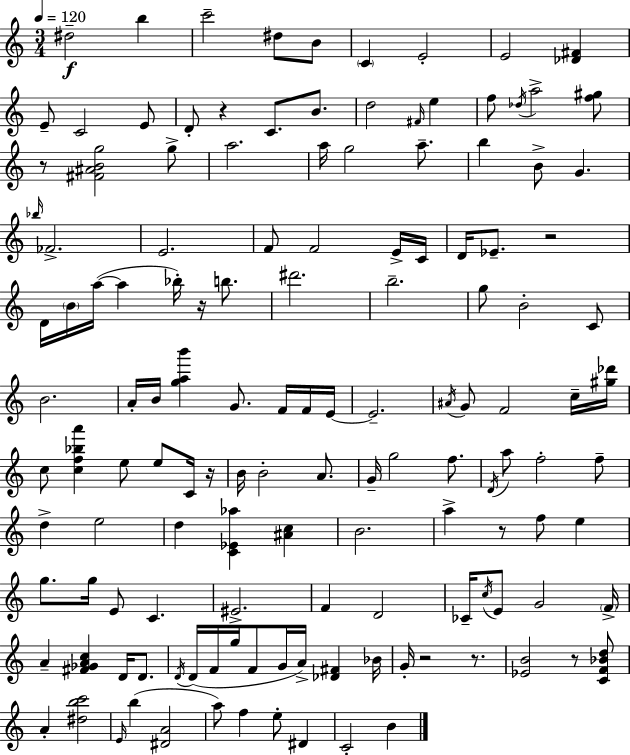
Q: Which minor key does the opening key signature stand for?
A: A minor